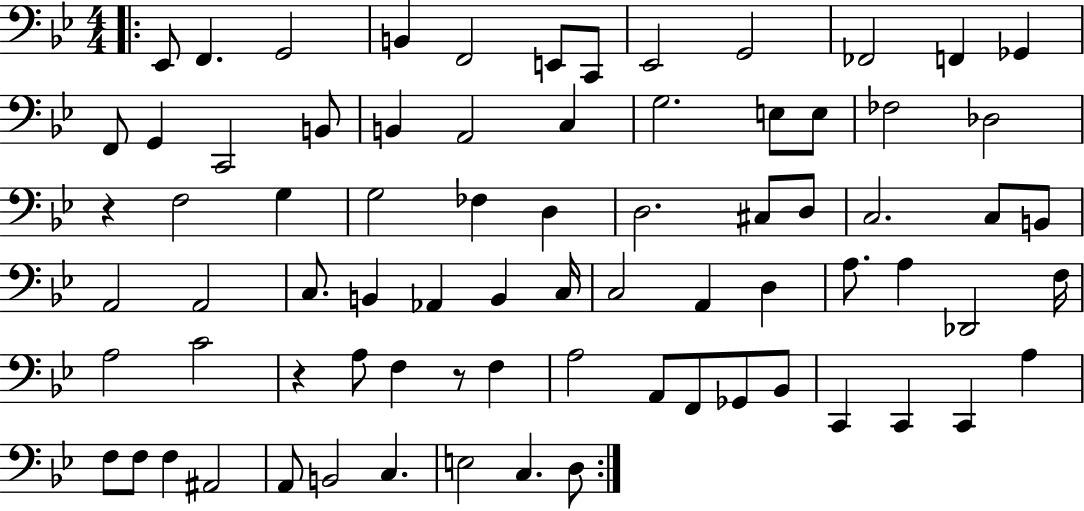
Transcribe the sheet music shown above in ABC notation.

X:1
T:
M:4/4
L:1/8
K:Bb clef=bass
|: E,, F,,3 G,,4 | =B,,2 F,,4 =E,, C,, | E,,4 G,,4 | _F,,4 =F,,2 _G,,2 |
F,, G,,2 C,,4 =B,, | =B,,2 A,,4 C,2 | G,6 =E, =E, | _F,4 _D,4 |
z2 F,4 G,2 | G,4 _F,2 D,2 | D,6 ^C, D, | C,6 C, =B,, |
A,,4 A,,4 | C,3/2 =B,,2 _A,,2 =B,,2 C,/2 | C,4 A,,2 D,2 | A,3/2 A,2 _D,,4 F,/2 |
A,4 C4 | z2 A, F,2 z F,2 | A,4 A,, F,, _G,, B,, | C,,2 C,,2 C,,2 A,2 |
F, F, F,2 ^A,,4 | A,, =B,,4 C,3 | =E,4 C,3 D, :|